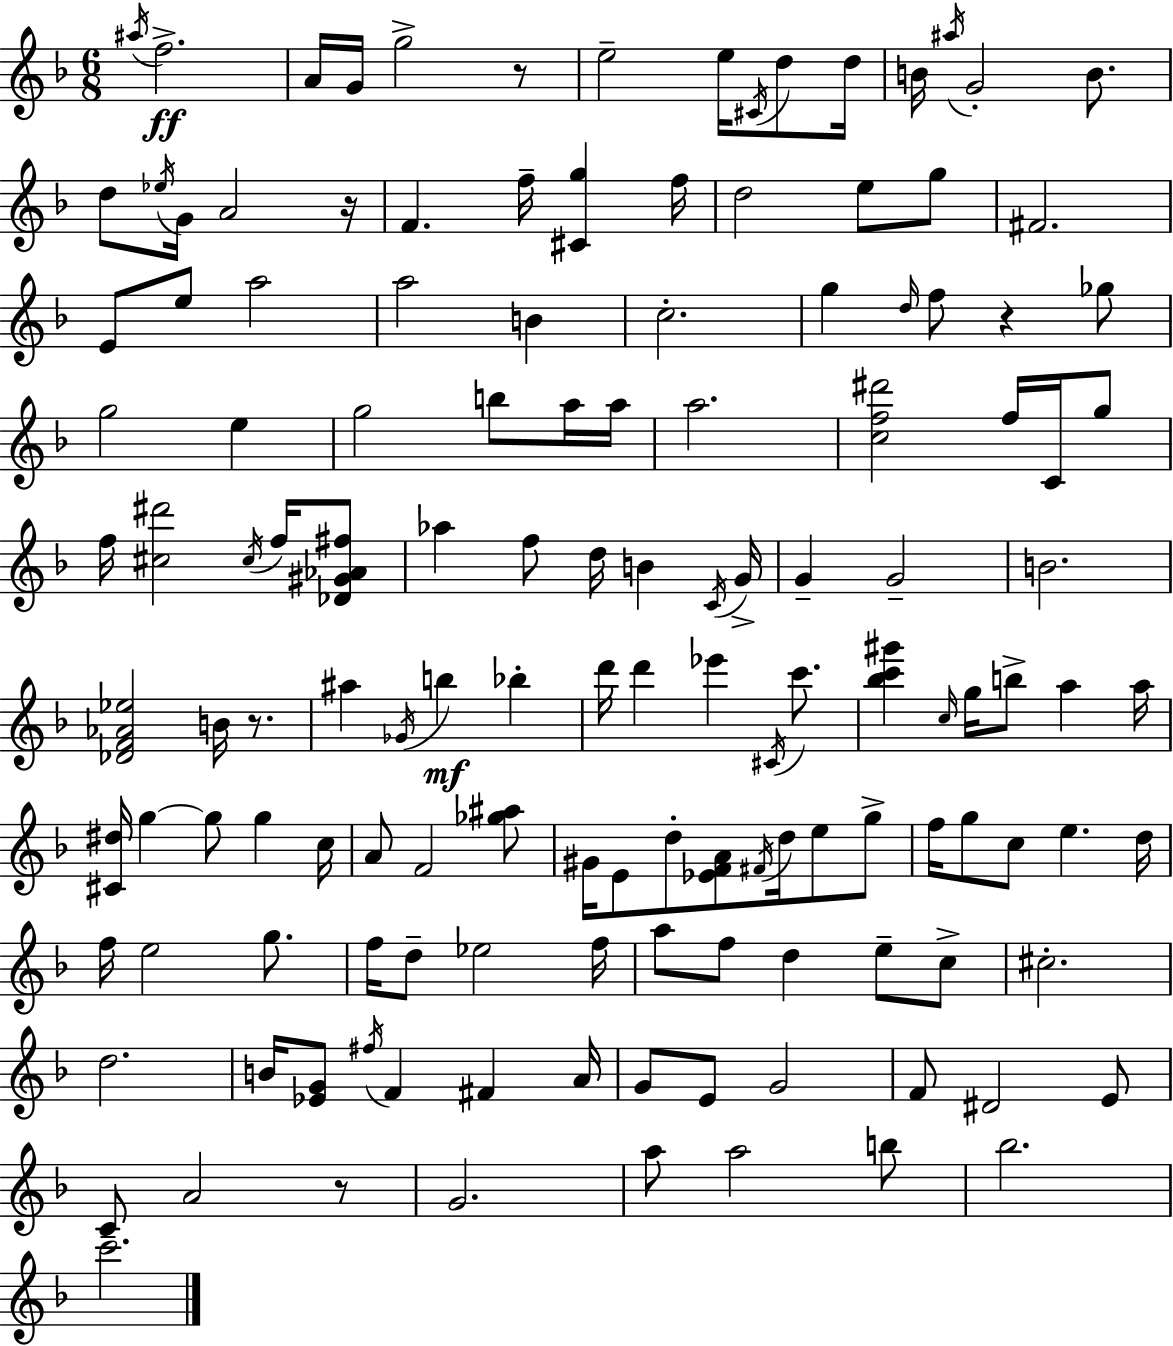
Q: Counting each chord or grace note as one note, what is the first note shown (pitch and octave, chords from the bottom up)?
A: A#5